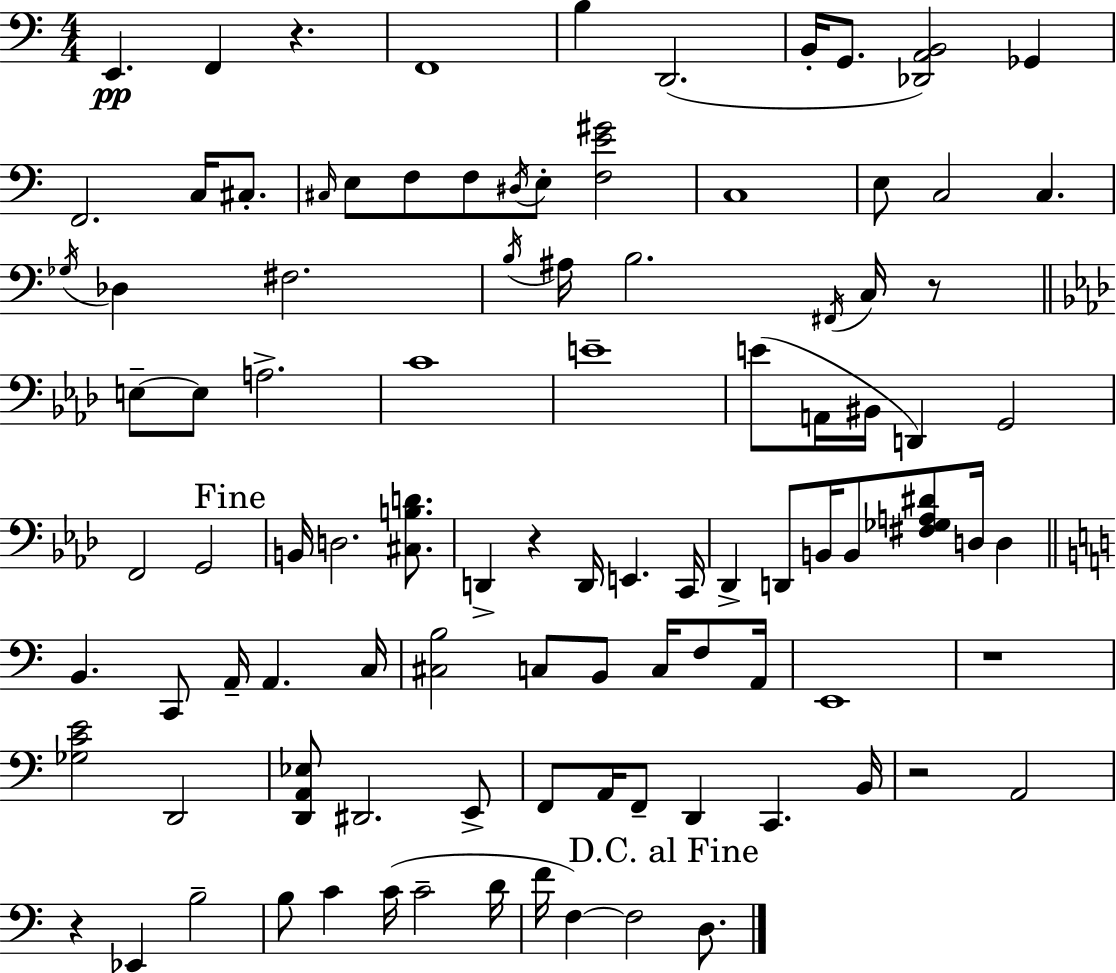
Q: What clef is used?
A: bass